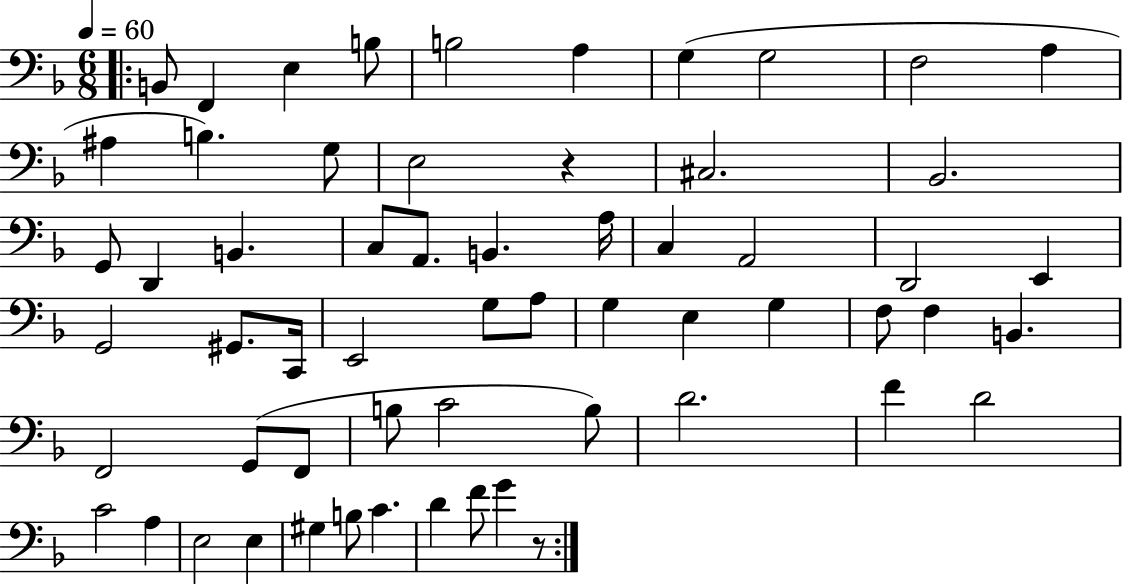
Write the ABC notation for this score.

X:1
T:
M:6/8
L:1/8
Q:1/4=60
K:F clef=bass
|: =B,, F,,2 E,2 =B, | =B,4 A,2 | (G,2 G,4 | F,4 A,2 |
^A,2 =B,3) G, | E,4 z2 | ^C,6 | B,,6 |
G,, D,,2 =B,,3 | C, A,,3/2 =B,,3 A,/2 | C,2 A,,4 | D,,4 E,,2 |
G,,4 ^G,,3/2 C,,/2 | E,,4 G, A, | G,2 E,2 G,2 | F, F,2 =B,,3 |
F,,4 (G,, F,, | =B, C4 =B,) | D6 | F2 D4 |
C4 A,2 | E,4 E,2 | ^G,2 =B, C3 | D2 F G2 z :|